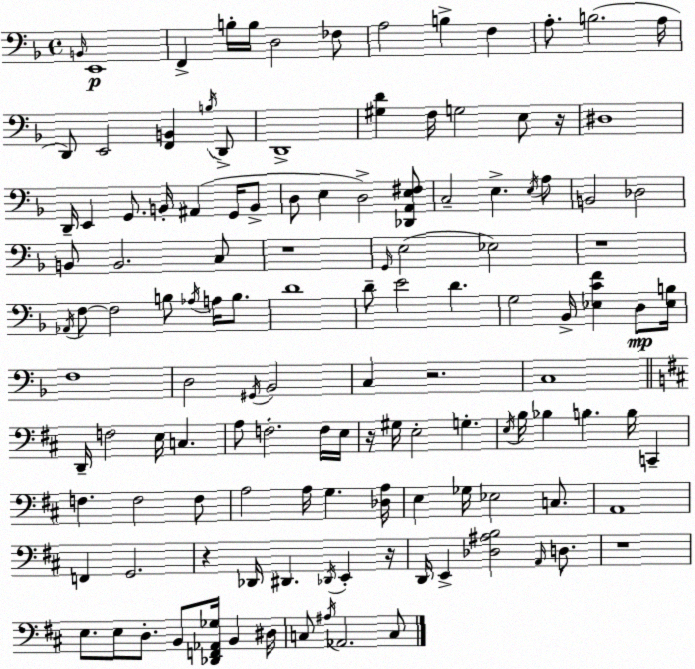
X:1
T:
M:C
L:1/8
K:Dm clef=bass
{=B,,/2} !p!E,,8 | !accent!F,,2 .=B,/2 =B,/2 D,4 _F, | A,4 !accent!=B,2 F,2 | .A,3/2 (=B,6 A,/2 |
D,,) E,,4 [F,,=B,,]2 {/=B,/2} !accent!D,, | !accent!D,,8 | [^G,D]2 F,/2 =G,4 E, z/2 | ^D,8 |
!tenuto!D,,/2 E,,2 G,,3/2 .=B,,/2 (^A,,2 G,,/2 !accent!=B,, | D, E,2 !accent!D,4) [_D,,A,,E,^F,] | !tenuto!C,4 !accent!E,3 {/E,/2} A, | =B,,4 _D,4 |
=B,, =B,,6 C, | z8 | {G,,/2} (E,4 _E,4) | z8 |
{/_A,,/2} F,- F,4 =B, {/_A,/2} =A,/2 =B,3/2 | D8 | !tenuto!D E4 D3 | G,4 !accent!B,,/2 [_E,CF]2 !mp!D, [_E,=B,]/2 |
F,8 | D,4 {/^G,,/2} B,,4 | C,2 z6 | C,8 ||
K:D clef=bass
!tenuto!D,,/2 =F,4 E,/2 =C,3 | A, .=F,6 =F,/2 E,/2 | z/2 ^G,/2 .E,4 .=G,3 | {/E,/2} B,/2 _B,2 =B,3 =B,/2 !tenuto!=C,,2 |
=F,3 =F,4 =F, | A,4 A,/2 G,3 [_D,A,]/2 | E,2 _G,/2 _E,4 =C,3/2 | A,,8 |
=F,,2 G,,6 | z2 _D,,/2 ^D,,3 {/_D,,/2} .E,,2 z/2 | D,,/2 !accent!E,,2 [_D,^A,B,]4 {=A,,/2} =D,3/2 | z8 |
E,3/2 E, .D,3/2 B,, [_D,,=F,,_A,,_G,]/2 B,,2 ^D,/2 | =C, {/^A,/2} _A,,6 =C, |]